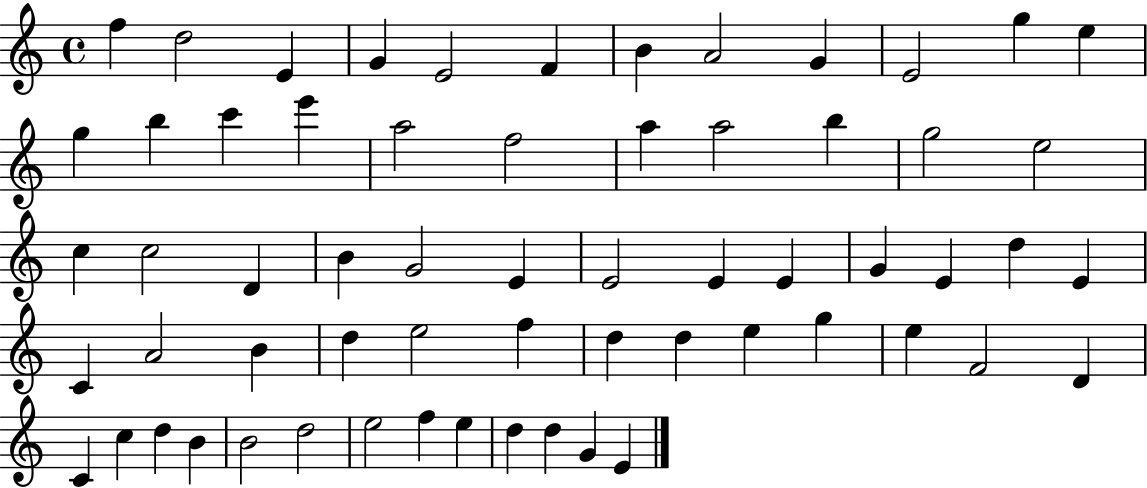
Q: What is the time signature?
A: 4/4